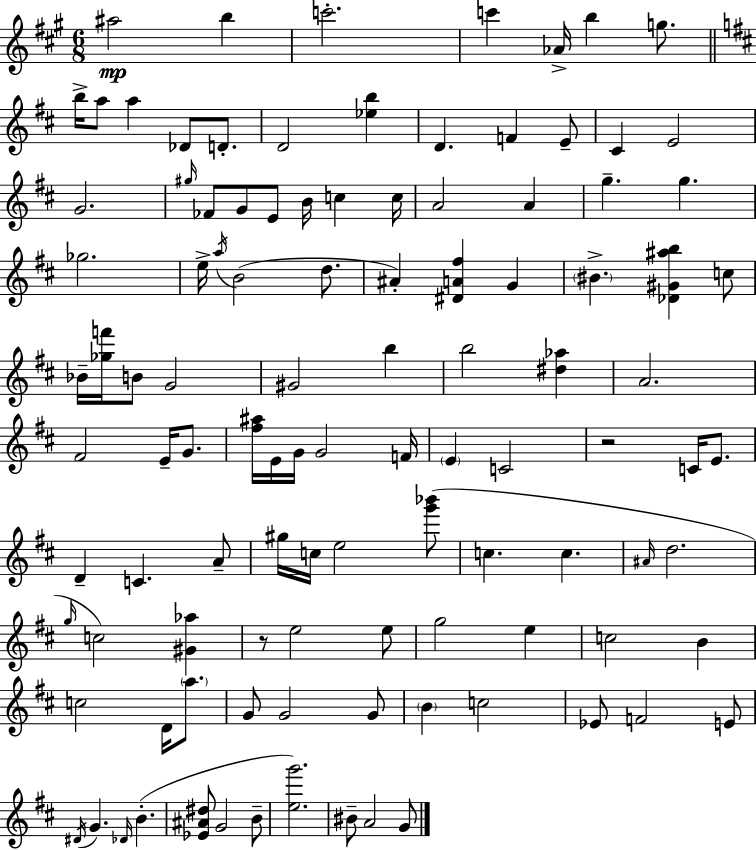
A#5/h B5/q C6/h. C6/q Ab4/s B5/q G5/e. B5/s A5/e A5/q Db4/e D4/e. D4/h [Eb5,B5]/q D4/q. F4/q E4/e C#4/q E4/h G4/h. {G#5/s} Fb4/e G4/e E4/e B4/s C5/q C5/s A4/h A4/q G5/q. G5/q. Gb5/h. E5/s {A5/s} B4/h D5/e. A#4/q [D#4,A4,F#5]/q G4/q B#4/q. [Db4,G#4,A#5,B5]/q C5/e Bb4/s [Gb5,F6]/s B4/e G4/h G#4/h B5/q B5/h [D#5,Ab5]/q A4/h. F#4/h E4/s G4/e. [F#5,A#5]/s E4/s G4/s G4/h F4/s E4/q C4/h R/h C4/s E4/e. D4/q C4/q. A4/e G#5/s C5/s E5/h [G6,Bb6]/e C5/q. C5/q. {A#4/s} D5/h. {G5/s} C5/h [G#4,Ab5]/q R/e E5/h E5/e G5/h E5/q C5/h B4/q C5/h D4/s A5/e. G4/e G4/h G4/e B4/q C5/h Eb4/e F4/h E4/e {D#4/s} G4/q. {Db4/s} B4/q. [Eb4,A#4,D#5]/e G4/h B4/e [E5,G6]/h. B#4/e A4/h G4/e